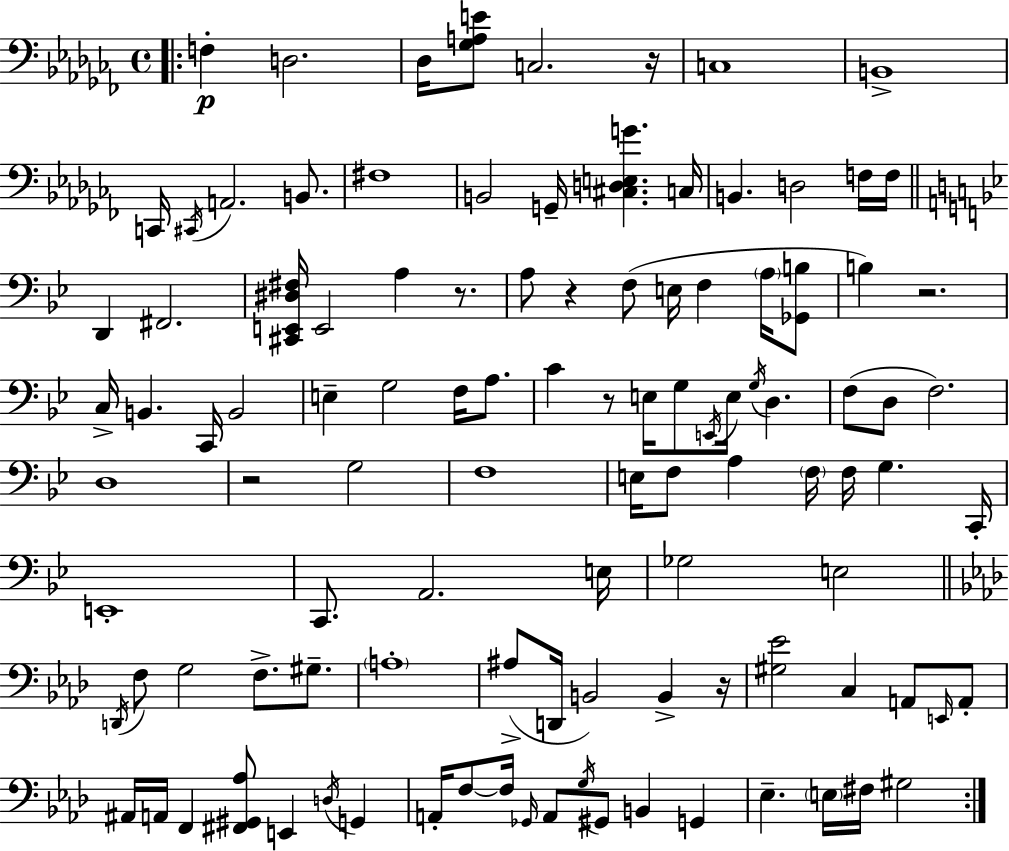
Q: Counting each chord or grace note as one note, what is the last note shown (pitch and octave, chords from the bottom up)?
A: G#3